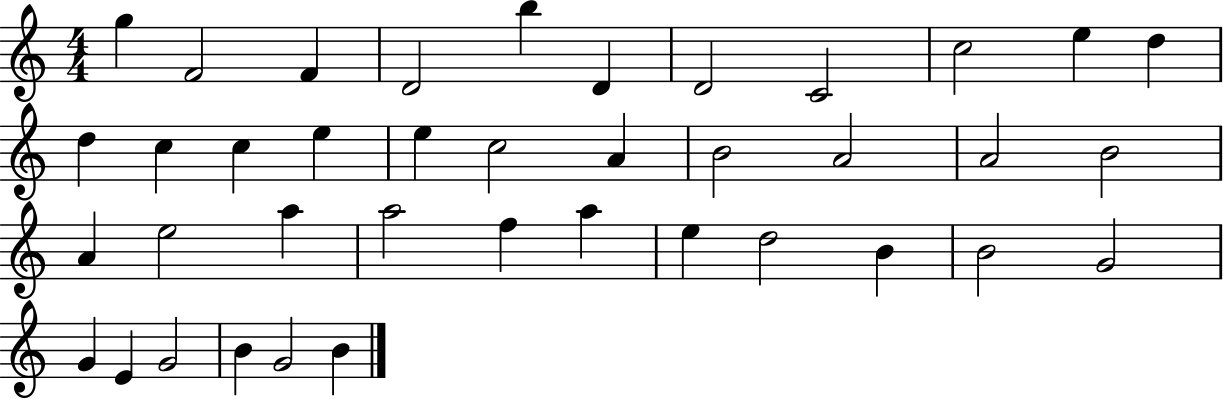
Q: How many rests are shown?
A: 0